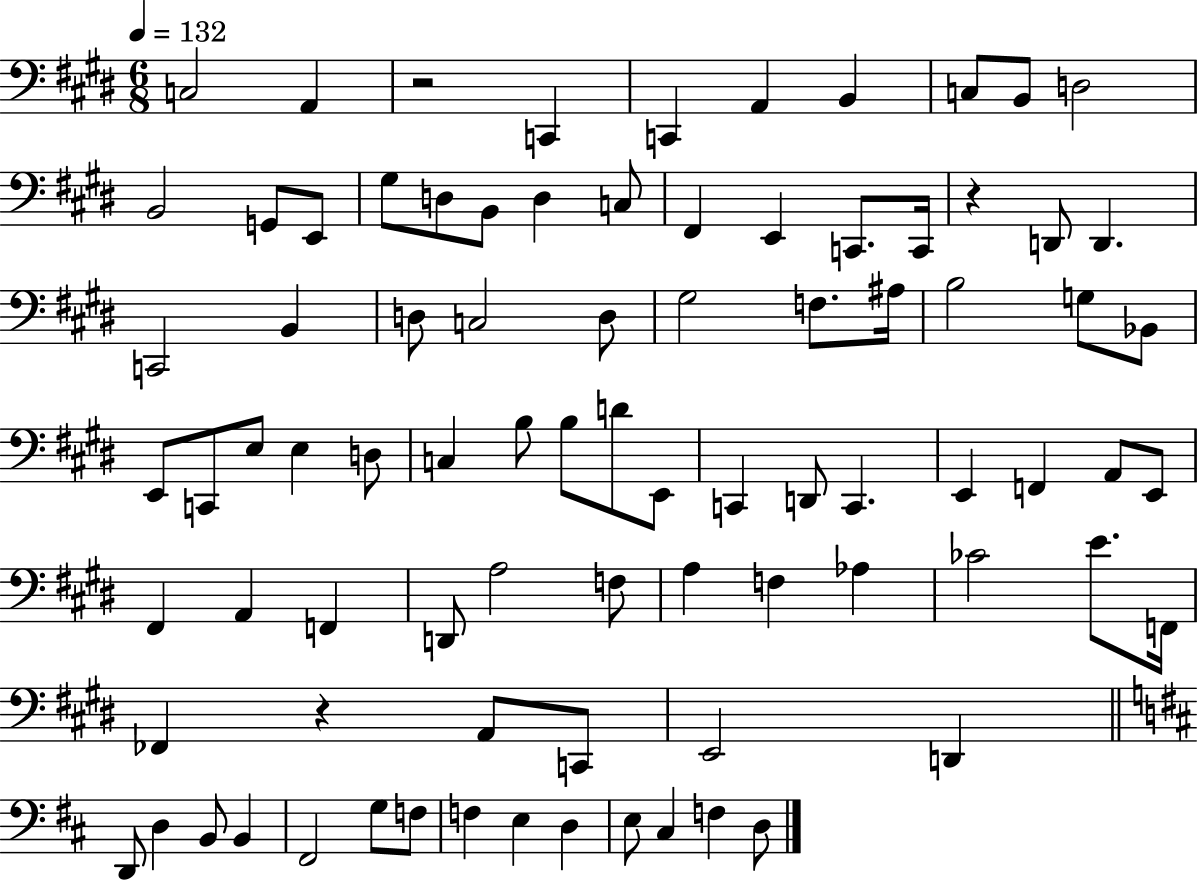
{
  \clef bass
  \numericTimeSignature
  \time 6/8
  \key e \major
  \tempo 4 = 132
  c2 a,4 | r2 c,4 | c,4 a,4 b,4 | c8 b,8 d2 | \break b,2 g,8 e,8 | gis8 d8 b,8 d4 c8 | fis,4 e,4 c,8. c,16 | r4 d,8 d,4. | \break c,2 b,4 | d8 c2 d8 | gis2 f8. ais16 | b2 g8 bes,8 | \break e,8 c,8 e8 e4 d8 | c4 b8 b8 d'8 e,8 | c,4 d,8 c,4. | e,4 f,4 a,8 e,8 | \break fis,4 a,4 f,4 | d,8 a2 f8 | a4 f4 aes4 | ces'2 e'8. f,16 | \break fes,4 r4 a,8 c,8 | e,2 d,4 | \bar "||" \break \key b \minor d,8 d4 b,8 b,4 | fis,2 g8 f8 | f4 e4 d4 | e8 cis4 f4 d8 | \break \bar "|."
}